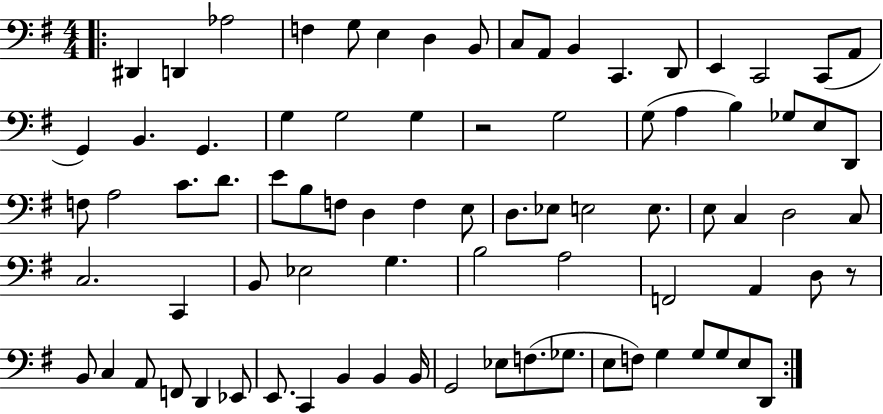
{
  \clef bass
  \numericTimeSignature
  \time 4/4
  \key g \major
  \repeat volta 2 { \bar ".|:" dis,4 d,4 aes2 | f4 g8 e4 d4 b,8 | c8 a,8 b,4 c,4. d,8 | e,4 c,2 c,8( a,8 | \break g,4) b,4. g,4. | g4 g2 g4 | r2 g2 | g8( a4 b4) ges8 e8 d,8 | \break f8 a2 c'8. d'8. | e'8 b8 f8 d4 f4 e8 | d8. ees8 e2 e8. | e8 c4 d2 c8 | \break c2. c,4 | b,8 ees2 g4. | b2 a2 | f,2 a,4 d8 r8 | \break b,8 c4 a,8 f,8 d,4 ees,8 | e,8. c,4 b,4 b,4 b,16 | g,2 ees8 f8.( ges8. | e8 f8) g4 g8 g8 e8 d,8 | \break }
}